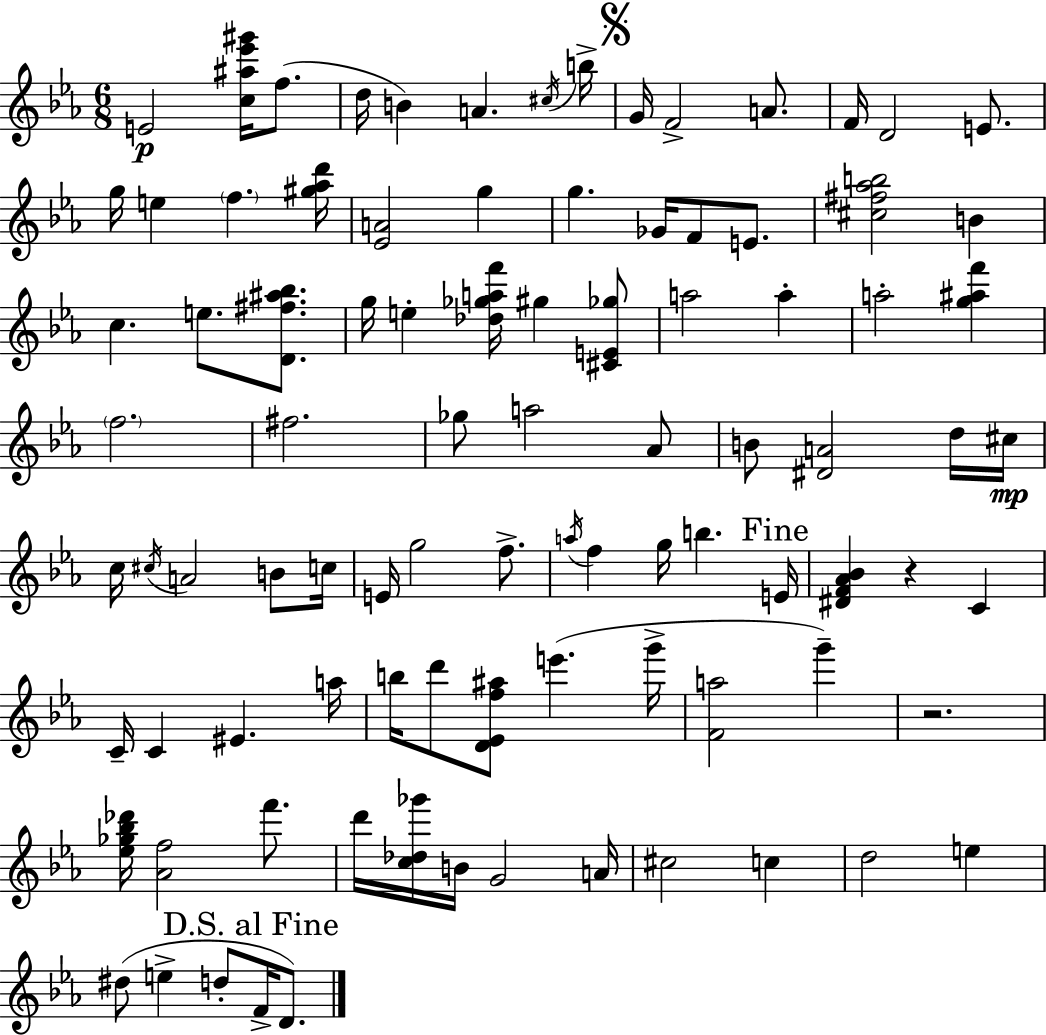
{
  \clef treble
  \numericTimeSignature
  \time 6/8
  \key ees \major
  e'2\p <c'' ais'' ees''' gis'''>16 f''8.( | d''16 b'4) a'4. \acciaccatura { cis''16 } b''16-> | \mark \markup { \musicglyph "scripts.segno" } g'16 f'2-> a'8. | f'16 d'2 e'8. | \break g''16 e''4 \parenthesize f''4. <gis'' aes'' d'''>16 | <ees' a'>2 g''4 | g''4. ges'16 f'8 e'8. | <cis'' fis'' aes'' b''>2 b'4 | \break c''4. e''8. <d' fis'' ais'' bes''>8. | g''16 e''4-. <des'' ges'' a'' f'''>16 gis''4 <cis' e' ges''>8 | a''2 a''4-. | a''2-. <g'' ais'' f'''>4 | \break \parenthesize f''2. | fis''2. | ges''8 a''2 aes'8 | b'8 <dis' a'>2 d''16 cis''16\mp | \break c''16 \acciaccatura { cis''16 } a'2 b'8 c''16 | e'16 g''2 f''8.-> | \acciaccatura { a''16 } f''4 g''16 b''4. e'16 | \once \override Score.RehearsalMark.break-visibility = #begin-of-line-invisible \once \override Score.RehearsalMark.self-alignment-X = #RIGHT \mark "Fine" <dis' f' aes' bes'>4 r4 c'4 | \break c'16-- c'4 eis'4. a''16 | b''16 d'''8 <d' ees' f'' ais''>8 e'''4.( g'''16-> | <f' a''>2 g'''4--) | r2. | \break <ees'' ges'' bes'' des'''>16 <aes' f''>2 f'''8. | d'''16 <c'' des'' ges'''>16 b'16 g'2 a'16 | cis''2 c''4 | d''2 e''4 | \break dis''8( e''4-> d''8-. f'16-> d'8.) | \once \override Score.RehearsalMark.break-visibility = #begin-of-line-invisible \once \override Score.RehearsalMark.self-alignment-X = #RIGHT \mark "D.S. al Fine" \bar "|."
}